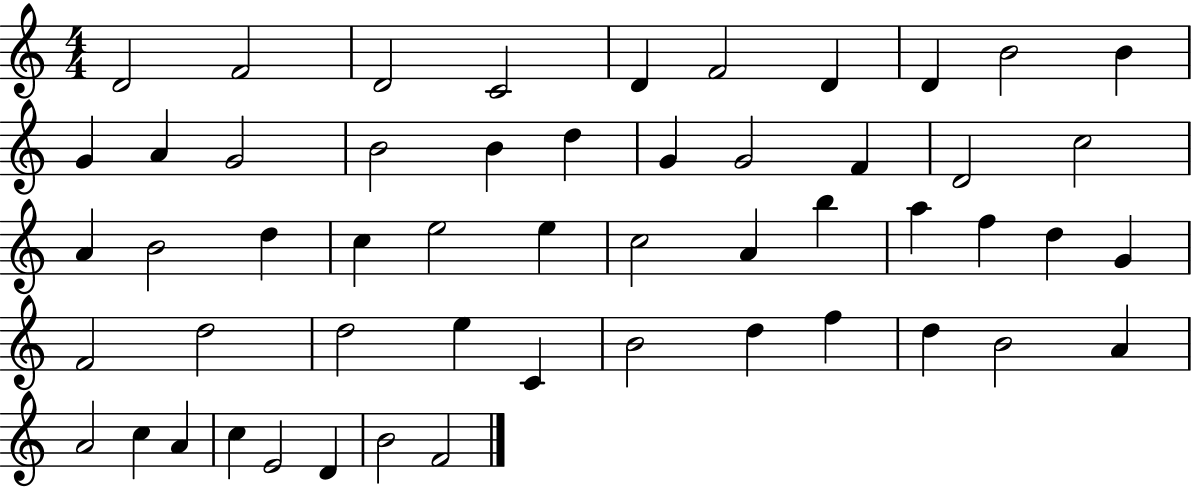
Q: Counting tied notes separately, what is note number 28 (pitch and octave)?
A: C5